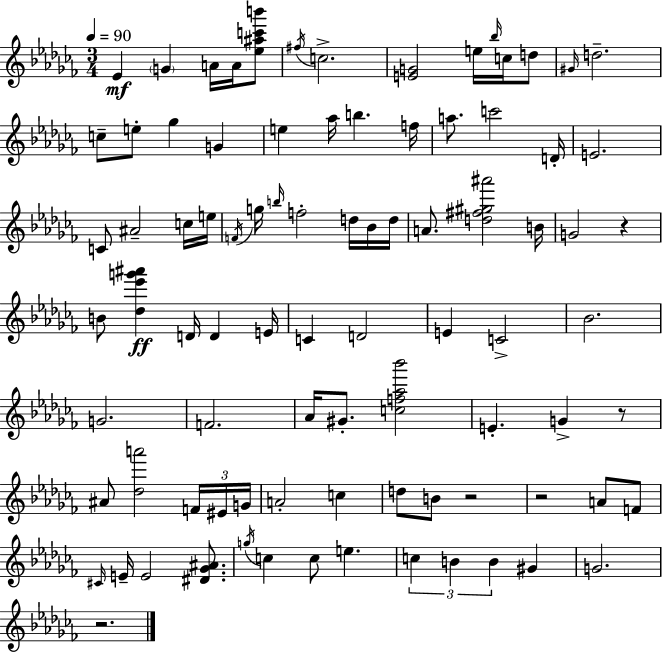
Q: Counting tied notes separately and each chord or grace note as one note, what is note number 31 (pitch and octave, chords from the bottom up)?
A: F4